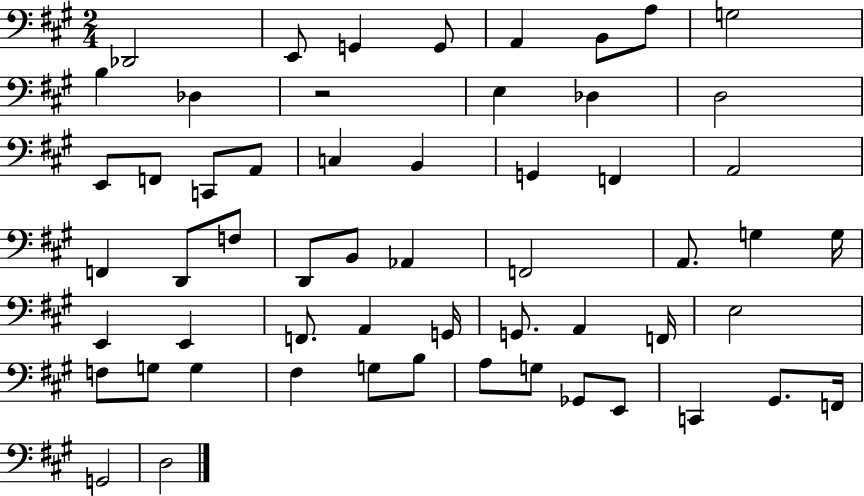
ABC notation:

X:1
T:
M:2/4
L:1/8
K:A clef=bass
_D,,4 | E,, =G,,2 =G,, | A,,2 B,, A, | =G,4 |
B,2 _D,2 | z4 | E,2 _D,2 | D,4 |
E,, =F,, =C,, A,, | =C,2 B,,2 | =G,,2 =F,,2 | A,,4 |
=F,,2 D,, =F, | D,, B,, _A,,2 | =F,,4 | A,,3/2 =G,2 =G,/2 |
E,,2 E,,2 | =F,,3/2 A,,2 =G,,/2 | =G,,3/2 A,,2 =F,,/2 | E,4 |
=F, =G, =G,2 | F,2 =G, B, | A, =G, _G,, E,, | =C,,2 G,,3/2 =F,,/2 |
=G,,4 | D,4 |]